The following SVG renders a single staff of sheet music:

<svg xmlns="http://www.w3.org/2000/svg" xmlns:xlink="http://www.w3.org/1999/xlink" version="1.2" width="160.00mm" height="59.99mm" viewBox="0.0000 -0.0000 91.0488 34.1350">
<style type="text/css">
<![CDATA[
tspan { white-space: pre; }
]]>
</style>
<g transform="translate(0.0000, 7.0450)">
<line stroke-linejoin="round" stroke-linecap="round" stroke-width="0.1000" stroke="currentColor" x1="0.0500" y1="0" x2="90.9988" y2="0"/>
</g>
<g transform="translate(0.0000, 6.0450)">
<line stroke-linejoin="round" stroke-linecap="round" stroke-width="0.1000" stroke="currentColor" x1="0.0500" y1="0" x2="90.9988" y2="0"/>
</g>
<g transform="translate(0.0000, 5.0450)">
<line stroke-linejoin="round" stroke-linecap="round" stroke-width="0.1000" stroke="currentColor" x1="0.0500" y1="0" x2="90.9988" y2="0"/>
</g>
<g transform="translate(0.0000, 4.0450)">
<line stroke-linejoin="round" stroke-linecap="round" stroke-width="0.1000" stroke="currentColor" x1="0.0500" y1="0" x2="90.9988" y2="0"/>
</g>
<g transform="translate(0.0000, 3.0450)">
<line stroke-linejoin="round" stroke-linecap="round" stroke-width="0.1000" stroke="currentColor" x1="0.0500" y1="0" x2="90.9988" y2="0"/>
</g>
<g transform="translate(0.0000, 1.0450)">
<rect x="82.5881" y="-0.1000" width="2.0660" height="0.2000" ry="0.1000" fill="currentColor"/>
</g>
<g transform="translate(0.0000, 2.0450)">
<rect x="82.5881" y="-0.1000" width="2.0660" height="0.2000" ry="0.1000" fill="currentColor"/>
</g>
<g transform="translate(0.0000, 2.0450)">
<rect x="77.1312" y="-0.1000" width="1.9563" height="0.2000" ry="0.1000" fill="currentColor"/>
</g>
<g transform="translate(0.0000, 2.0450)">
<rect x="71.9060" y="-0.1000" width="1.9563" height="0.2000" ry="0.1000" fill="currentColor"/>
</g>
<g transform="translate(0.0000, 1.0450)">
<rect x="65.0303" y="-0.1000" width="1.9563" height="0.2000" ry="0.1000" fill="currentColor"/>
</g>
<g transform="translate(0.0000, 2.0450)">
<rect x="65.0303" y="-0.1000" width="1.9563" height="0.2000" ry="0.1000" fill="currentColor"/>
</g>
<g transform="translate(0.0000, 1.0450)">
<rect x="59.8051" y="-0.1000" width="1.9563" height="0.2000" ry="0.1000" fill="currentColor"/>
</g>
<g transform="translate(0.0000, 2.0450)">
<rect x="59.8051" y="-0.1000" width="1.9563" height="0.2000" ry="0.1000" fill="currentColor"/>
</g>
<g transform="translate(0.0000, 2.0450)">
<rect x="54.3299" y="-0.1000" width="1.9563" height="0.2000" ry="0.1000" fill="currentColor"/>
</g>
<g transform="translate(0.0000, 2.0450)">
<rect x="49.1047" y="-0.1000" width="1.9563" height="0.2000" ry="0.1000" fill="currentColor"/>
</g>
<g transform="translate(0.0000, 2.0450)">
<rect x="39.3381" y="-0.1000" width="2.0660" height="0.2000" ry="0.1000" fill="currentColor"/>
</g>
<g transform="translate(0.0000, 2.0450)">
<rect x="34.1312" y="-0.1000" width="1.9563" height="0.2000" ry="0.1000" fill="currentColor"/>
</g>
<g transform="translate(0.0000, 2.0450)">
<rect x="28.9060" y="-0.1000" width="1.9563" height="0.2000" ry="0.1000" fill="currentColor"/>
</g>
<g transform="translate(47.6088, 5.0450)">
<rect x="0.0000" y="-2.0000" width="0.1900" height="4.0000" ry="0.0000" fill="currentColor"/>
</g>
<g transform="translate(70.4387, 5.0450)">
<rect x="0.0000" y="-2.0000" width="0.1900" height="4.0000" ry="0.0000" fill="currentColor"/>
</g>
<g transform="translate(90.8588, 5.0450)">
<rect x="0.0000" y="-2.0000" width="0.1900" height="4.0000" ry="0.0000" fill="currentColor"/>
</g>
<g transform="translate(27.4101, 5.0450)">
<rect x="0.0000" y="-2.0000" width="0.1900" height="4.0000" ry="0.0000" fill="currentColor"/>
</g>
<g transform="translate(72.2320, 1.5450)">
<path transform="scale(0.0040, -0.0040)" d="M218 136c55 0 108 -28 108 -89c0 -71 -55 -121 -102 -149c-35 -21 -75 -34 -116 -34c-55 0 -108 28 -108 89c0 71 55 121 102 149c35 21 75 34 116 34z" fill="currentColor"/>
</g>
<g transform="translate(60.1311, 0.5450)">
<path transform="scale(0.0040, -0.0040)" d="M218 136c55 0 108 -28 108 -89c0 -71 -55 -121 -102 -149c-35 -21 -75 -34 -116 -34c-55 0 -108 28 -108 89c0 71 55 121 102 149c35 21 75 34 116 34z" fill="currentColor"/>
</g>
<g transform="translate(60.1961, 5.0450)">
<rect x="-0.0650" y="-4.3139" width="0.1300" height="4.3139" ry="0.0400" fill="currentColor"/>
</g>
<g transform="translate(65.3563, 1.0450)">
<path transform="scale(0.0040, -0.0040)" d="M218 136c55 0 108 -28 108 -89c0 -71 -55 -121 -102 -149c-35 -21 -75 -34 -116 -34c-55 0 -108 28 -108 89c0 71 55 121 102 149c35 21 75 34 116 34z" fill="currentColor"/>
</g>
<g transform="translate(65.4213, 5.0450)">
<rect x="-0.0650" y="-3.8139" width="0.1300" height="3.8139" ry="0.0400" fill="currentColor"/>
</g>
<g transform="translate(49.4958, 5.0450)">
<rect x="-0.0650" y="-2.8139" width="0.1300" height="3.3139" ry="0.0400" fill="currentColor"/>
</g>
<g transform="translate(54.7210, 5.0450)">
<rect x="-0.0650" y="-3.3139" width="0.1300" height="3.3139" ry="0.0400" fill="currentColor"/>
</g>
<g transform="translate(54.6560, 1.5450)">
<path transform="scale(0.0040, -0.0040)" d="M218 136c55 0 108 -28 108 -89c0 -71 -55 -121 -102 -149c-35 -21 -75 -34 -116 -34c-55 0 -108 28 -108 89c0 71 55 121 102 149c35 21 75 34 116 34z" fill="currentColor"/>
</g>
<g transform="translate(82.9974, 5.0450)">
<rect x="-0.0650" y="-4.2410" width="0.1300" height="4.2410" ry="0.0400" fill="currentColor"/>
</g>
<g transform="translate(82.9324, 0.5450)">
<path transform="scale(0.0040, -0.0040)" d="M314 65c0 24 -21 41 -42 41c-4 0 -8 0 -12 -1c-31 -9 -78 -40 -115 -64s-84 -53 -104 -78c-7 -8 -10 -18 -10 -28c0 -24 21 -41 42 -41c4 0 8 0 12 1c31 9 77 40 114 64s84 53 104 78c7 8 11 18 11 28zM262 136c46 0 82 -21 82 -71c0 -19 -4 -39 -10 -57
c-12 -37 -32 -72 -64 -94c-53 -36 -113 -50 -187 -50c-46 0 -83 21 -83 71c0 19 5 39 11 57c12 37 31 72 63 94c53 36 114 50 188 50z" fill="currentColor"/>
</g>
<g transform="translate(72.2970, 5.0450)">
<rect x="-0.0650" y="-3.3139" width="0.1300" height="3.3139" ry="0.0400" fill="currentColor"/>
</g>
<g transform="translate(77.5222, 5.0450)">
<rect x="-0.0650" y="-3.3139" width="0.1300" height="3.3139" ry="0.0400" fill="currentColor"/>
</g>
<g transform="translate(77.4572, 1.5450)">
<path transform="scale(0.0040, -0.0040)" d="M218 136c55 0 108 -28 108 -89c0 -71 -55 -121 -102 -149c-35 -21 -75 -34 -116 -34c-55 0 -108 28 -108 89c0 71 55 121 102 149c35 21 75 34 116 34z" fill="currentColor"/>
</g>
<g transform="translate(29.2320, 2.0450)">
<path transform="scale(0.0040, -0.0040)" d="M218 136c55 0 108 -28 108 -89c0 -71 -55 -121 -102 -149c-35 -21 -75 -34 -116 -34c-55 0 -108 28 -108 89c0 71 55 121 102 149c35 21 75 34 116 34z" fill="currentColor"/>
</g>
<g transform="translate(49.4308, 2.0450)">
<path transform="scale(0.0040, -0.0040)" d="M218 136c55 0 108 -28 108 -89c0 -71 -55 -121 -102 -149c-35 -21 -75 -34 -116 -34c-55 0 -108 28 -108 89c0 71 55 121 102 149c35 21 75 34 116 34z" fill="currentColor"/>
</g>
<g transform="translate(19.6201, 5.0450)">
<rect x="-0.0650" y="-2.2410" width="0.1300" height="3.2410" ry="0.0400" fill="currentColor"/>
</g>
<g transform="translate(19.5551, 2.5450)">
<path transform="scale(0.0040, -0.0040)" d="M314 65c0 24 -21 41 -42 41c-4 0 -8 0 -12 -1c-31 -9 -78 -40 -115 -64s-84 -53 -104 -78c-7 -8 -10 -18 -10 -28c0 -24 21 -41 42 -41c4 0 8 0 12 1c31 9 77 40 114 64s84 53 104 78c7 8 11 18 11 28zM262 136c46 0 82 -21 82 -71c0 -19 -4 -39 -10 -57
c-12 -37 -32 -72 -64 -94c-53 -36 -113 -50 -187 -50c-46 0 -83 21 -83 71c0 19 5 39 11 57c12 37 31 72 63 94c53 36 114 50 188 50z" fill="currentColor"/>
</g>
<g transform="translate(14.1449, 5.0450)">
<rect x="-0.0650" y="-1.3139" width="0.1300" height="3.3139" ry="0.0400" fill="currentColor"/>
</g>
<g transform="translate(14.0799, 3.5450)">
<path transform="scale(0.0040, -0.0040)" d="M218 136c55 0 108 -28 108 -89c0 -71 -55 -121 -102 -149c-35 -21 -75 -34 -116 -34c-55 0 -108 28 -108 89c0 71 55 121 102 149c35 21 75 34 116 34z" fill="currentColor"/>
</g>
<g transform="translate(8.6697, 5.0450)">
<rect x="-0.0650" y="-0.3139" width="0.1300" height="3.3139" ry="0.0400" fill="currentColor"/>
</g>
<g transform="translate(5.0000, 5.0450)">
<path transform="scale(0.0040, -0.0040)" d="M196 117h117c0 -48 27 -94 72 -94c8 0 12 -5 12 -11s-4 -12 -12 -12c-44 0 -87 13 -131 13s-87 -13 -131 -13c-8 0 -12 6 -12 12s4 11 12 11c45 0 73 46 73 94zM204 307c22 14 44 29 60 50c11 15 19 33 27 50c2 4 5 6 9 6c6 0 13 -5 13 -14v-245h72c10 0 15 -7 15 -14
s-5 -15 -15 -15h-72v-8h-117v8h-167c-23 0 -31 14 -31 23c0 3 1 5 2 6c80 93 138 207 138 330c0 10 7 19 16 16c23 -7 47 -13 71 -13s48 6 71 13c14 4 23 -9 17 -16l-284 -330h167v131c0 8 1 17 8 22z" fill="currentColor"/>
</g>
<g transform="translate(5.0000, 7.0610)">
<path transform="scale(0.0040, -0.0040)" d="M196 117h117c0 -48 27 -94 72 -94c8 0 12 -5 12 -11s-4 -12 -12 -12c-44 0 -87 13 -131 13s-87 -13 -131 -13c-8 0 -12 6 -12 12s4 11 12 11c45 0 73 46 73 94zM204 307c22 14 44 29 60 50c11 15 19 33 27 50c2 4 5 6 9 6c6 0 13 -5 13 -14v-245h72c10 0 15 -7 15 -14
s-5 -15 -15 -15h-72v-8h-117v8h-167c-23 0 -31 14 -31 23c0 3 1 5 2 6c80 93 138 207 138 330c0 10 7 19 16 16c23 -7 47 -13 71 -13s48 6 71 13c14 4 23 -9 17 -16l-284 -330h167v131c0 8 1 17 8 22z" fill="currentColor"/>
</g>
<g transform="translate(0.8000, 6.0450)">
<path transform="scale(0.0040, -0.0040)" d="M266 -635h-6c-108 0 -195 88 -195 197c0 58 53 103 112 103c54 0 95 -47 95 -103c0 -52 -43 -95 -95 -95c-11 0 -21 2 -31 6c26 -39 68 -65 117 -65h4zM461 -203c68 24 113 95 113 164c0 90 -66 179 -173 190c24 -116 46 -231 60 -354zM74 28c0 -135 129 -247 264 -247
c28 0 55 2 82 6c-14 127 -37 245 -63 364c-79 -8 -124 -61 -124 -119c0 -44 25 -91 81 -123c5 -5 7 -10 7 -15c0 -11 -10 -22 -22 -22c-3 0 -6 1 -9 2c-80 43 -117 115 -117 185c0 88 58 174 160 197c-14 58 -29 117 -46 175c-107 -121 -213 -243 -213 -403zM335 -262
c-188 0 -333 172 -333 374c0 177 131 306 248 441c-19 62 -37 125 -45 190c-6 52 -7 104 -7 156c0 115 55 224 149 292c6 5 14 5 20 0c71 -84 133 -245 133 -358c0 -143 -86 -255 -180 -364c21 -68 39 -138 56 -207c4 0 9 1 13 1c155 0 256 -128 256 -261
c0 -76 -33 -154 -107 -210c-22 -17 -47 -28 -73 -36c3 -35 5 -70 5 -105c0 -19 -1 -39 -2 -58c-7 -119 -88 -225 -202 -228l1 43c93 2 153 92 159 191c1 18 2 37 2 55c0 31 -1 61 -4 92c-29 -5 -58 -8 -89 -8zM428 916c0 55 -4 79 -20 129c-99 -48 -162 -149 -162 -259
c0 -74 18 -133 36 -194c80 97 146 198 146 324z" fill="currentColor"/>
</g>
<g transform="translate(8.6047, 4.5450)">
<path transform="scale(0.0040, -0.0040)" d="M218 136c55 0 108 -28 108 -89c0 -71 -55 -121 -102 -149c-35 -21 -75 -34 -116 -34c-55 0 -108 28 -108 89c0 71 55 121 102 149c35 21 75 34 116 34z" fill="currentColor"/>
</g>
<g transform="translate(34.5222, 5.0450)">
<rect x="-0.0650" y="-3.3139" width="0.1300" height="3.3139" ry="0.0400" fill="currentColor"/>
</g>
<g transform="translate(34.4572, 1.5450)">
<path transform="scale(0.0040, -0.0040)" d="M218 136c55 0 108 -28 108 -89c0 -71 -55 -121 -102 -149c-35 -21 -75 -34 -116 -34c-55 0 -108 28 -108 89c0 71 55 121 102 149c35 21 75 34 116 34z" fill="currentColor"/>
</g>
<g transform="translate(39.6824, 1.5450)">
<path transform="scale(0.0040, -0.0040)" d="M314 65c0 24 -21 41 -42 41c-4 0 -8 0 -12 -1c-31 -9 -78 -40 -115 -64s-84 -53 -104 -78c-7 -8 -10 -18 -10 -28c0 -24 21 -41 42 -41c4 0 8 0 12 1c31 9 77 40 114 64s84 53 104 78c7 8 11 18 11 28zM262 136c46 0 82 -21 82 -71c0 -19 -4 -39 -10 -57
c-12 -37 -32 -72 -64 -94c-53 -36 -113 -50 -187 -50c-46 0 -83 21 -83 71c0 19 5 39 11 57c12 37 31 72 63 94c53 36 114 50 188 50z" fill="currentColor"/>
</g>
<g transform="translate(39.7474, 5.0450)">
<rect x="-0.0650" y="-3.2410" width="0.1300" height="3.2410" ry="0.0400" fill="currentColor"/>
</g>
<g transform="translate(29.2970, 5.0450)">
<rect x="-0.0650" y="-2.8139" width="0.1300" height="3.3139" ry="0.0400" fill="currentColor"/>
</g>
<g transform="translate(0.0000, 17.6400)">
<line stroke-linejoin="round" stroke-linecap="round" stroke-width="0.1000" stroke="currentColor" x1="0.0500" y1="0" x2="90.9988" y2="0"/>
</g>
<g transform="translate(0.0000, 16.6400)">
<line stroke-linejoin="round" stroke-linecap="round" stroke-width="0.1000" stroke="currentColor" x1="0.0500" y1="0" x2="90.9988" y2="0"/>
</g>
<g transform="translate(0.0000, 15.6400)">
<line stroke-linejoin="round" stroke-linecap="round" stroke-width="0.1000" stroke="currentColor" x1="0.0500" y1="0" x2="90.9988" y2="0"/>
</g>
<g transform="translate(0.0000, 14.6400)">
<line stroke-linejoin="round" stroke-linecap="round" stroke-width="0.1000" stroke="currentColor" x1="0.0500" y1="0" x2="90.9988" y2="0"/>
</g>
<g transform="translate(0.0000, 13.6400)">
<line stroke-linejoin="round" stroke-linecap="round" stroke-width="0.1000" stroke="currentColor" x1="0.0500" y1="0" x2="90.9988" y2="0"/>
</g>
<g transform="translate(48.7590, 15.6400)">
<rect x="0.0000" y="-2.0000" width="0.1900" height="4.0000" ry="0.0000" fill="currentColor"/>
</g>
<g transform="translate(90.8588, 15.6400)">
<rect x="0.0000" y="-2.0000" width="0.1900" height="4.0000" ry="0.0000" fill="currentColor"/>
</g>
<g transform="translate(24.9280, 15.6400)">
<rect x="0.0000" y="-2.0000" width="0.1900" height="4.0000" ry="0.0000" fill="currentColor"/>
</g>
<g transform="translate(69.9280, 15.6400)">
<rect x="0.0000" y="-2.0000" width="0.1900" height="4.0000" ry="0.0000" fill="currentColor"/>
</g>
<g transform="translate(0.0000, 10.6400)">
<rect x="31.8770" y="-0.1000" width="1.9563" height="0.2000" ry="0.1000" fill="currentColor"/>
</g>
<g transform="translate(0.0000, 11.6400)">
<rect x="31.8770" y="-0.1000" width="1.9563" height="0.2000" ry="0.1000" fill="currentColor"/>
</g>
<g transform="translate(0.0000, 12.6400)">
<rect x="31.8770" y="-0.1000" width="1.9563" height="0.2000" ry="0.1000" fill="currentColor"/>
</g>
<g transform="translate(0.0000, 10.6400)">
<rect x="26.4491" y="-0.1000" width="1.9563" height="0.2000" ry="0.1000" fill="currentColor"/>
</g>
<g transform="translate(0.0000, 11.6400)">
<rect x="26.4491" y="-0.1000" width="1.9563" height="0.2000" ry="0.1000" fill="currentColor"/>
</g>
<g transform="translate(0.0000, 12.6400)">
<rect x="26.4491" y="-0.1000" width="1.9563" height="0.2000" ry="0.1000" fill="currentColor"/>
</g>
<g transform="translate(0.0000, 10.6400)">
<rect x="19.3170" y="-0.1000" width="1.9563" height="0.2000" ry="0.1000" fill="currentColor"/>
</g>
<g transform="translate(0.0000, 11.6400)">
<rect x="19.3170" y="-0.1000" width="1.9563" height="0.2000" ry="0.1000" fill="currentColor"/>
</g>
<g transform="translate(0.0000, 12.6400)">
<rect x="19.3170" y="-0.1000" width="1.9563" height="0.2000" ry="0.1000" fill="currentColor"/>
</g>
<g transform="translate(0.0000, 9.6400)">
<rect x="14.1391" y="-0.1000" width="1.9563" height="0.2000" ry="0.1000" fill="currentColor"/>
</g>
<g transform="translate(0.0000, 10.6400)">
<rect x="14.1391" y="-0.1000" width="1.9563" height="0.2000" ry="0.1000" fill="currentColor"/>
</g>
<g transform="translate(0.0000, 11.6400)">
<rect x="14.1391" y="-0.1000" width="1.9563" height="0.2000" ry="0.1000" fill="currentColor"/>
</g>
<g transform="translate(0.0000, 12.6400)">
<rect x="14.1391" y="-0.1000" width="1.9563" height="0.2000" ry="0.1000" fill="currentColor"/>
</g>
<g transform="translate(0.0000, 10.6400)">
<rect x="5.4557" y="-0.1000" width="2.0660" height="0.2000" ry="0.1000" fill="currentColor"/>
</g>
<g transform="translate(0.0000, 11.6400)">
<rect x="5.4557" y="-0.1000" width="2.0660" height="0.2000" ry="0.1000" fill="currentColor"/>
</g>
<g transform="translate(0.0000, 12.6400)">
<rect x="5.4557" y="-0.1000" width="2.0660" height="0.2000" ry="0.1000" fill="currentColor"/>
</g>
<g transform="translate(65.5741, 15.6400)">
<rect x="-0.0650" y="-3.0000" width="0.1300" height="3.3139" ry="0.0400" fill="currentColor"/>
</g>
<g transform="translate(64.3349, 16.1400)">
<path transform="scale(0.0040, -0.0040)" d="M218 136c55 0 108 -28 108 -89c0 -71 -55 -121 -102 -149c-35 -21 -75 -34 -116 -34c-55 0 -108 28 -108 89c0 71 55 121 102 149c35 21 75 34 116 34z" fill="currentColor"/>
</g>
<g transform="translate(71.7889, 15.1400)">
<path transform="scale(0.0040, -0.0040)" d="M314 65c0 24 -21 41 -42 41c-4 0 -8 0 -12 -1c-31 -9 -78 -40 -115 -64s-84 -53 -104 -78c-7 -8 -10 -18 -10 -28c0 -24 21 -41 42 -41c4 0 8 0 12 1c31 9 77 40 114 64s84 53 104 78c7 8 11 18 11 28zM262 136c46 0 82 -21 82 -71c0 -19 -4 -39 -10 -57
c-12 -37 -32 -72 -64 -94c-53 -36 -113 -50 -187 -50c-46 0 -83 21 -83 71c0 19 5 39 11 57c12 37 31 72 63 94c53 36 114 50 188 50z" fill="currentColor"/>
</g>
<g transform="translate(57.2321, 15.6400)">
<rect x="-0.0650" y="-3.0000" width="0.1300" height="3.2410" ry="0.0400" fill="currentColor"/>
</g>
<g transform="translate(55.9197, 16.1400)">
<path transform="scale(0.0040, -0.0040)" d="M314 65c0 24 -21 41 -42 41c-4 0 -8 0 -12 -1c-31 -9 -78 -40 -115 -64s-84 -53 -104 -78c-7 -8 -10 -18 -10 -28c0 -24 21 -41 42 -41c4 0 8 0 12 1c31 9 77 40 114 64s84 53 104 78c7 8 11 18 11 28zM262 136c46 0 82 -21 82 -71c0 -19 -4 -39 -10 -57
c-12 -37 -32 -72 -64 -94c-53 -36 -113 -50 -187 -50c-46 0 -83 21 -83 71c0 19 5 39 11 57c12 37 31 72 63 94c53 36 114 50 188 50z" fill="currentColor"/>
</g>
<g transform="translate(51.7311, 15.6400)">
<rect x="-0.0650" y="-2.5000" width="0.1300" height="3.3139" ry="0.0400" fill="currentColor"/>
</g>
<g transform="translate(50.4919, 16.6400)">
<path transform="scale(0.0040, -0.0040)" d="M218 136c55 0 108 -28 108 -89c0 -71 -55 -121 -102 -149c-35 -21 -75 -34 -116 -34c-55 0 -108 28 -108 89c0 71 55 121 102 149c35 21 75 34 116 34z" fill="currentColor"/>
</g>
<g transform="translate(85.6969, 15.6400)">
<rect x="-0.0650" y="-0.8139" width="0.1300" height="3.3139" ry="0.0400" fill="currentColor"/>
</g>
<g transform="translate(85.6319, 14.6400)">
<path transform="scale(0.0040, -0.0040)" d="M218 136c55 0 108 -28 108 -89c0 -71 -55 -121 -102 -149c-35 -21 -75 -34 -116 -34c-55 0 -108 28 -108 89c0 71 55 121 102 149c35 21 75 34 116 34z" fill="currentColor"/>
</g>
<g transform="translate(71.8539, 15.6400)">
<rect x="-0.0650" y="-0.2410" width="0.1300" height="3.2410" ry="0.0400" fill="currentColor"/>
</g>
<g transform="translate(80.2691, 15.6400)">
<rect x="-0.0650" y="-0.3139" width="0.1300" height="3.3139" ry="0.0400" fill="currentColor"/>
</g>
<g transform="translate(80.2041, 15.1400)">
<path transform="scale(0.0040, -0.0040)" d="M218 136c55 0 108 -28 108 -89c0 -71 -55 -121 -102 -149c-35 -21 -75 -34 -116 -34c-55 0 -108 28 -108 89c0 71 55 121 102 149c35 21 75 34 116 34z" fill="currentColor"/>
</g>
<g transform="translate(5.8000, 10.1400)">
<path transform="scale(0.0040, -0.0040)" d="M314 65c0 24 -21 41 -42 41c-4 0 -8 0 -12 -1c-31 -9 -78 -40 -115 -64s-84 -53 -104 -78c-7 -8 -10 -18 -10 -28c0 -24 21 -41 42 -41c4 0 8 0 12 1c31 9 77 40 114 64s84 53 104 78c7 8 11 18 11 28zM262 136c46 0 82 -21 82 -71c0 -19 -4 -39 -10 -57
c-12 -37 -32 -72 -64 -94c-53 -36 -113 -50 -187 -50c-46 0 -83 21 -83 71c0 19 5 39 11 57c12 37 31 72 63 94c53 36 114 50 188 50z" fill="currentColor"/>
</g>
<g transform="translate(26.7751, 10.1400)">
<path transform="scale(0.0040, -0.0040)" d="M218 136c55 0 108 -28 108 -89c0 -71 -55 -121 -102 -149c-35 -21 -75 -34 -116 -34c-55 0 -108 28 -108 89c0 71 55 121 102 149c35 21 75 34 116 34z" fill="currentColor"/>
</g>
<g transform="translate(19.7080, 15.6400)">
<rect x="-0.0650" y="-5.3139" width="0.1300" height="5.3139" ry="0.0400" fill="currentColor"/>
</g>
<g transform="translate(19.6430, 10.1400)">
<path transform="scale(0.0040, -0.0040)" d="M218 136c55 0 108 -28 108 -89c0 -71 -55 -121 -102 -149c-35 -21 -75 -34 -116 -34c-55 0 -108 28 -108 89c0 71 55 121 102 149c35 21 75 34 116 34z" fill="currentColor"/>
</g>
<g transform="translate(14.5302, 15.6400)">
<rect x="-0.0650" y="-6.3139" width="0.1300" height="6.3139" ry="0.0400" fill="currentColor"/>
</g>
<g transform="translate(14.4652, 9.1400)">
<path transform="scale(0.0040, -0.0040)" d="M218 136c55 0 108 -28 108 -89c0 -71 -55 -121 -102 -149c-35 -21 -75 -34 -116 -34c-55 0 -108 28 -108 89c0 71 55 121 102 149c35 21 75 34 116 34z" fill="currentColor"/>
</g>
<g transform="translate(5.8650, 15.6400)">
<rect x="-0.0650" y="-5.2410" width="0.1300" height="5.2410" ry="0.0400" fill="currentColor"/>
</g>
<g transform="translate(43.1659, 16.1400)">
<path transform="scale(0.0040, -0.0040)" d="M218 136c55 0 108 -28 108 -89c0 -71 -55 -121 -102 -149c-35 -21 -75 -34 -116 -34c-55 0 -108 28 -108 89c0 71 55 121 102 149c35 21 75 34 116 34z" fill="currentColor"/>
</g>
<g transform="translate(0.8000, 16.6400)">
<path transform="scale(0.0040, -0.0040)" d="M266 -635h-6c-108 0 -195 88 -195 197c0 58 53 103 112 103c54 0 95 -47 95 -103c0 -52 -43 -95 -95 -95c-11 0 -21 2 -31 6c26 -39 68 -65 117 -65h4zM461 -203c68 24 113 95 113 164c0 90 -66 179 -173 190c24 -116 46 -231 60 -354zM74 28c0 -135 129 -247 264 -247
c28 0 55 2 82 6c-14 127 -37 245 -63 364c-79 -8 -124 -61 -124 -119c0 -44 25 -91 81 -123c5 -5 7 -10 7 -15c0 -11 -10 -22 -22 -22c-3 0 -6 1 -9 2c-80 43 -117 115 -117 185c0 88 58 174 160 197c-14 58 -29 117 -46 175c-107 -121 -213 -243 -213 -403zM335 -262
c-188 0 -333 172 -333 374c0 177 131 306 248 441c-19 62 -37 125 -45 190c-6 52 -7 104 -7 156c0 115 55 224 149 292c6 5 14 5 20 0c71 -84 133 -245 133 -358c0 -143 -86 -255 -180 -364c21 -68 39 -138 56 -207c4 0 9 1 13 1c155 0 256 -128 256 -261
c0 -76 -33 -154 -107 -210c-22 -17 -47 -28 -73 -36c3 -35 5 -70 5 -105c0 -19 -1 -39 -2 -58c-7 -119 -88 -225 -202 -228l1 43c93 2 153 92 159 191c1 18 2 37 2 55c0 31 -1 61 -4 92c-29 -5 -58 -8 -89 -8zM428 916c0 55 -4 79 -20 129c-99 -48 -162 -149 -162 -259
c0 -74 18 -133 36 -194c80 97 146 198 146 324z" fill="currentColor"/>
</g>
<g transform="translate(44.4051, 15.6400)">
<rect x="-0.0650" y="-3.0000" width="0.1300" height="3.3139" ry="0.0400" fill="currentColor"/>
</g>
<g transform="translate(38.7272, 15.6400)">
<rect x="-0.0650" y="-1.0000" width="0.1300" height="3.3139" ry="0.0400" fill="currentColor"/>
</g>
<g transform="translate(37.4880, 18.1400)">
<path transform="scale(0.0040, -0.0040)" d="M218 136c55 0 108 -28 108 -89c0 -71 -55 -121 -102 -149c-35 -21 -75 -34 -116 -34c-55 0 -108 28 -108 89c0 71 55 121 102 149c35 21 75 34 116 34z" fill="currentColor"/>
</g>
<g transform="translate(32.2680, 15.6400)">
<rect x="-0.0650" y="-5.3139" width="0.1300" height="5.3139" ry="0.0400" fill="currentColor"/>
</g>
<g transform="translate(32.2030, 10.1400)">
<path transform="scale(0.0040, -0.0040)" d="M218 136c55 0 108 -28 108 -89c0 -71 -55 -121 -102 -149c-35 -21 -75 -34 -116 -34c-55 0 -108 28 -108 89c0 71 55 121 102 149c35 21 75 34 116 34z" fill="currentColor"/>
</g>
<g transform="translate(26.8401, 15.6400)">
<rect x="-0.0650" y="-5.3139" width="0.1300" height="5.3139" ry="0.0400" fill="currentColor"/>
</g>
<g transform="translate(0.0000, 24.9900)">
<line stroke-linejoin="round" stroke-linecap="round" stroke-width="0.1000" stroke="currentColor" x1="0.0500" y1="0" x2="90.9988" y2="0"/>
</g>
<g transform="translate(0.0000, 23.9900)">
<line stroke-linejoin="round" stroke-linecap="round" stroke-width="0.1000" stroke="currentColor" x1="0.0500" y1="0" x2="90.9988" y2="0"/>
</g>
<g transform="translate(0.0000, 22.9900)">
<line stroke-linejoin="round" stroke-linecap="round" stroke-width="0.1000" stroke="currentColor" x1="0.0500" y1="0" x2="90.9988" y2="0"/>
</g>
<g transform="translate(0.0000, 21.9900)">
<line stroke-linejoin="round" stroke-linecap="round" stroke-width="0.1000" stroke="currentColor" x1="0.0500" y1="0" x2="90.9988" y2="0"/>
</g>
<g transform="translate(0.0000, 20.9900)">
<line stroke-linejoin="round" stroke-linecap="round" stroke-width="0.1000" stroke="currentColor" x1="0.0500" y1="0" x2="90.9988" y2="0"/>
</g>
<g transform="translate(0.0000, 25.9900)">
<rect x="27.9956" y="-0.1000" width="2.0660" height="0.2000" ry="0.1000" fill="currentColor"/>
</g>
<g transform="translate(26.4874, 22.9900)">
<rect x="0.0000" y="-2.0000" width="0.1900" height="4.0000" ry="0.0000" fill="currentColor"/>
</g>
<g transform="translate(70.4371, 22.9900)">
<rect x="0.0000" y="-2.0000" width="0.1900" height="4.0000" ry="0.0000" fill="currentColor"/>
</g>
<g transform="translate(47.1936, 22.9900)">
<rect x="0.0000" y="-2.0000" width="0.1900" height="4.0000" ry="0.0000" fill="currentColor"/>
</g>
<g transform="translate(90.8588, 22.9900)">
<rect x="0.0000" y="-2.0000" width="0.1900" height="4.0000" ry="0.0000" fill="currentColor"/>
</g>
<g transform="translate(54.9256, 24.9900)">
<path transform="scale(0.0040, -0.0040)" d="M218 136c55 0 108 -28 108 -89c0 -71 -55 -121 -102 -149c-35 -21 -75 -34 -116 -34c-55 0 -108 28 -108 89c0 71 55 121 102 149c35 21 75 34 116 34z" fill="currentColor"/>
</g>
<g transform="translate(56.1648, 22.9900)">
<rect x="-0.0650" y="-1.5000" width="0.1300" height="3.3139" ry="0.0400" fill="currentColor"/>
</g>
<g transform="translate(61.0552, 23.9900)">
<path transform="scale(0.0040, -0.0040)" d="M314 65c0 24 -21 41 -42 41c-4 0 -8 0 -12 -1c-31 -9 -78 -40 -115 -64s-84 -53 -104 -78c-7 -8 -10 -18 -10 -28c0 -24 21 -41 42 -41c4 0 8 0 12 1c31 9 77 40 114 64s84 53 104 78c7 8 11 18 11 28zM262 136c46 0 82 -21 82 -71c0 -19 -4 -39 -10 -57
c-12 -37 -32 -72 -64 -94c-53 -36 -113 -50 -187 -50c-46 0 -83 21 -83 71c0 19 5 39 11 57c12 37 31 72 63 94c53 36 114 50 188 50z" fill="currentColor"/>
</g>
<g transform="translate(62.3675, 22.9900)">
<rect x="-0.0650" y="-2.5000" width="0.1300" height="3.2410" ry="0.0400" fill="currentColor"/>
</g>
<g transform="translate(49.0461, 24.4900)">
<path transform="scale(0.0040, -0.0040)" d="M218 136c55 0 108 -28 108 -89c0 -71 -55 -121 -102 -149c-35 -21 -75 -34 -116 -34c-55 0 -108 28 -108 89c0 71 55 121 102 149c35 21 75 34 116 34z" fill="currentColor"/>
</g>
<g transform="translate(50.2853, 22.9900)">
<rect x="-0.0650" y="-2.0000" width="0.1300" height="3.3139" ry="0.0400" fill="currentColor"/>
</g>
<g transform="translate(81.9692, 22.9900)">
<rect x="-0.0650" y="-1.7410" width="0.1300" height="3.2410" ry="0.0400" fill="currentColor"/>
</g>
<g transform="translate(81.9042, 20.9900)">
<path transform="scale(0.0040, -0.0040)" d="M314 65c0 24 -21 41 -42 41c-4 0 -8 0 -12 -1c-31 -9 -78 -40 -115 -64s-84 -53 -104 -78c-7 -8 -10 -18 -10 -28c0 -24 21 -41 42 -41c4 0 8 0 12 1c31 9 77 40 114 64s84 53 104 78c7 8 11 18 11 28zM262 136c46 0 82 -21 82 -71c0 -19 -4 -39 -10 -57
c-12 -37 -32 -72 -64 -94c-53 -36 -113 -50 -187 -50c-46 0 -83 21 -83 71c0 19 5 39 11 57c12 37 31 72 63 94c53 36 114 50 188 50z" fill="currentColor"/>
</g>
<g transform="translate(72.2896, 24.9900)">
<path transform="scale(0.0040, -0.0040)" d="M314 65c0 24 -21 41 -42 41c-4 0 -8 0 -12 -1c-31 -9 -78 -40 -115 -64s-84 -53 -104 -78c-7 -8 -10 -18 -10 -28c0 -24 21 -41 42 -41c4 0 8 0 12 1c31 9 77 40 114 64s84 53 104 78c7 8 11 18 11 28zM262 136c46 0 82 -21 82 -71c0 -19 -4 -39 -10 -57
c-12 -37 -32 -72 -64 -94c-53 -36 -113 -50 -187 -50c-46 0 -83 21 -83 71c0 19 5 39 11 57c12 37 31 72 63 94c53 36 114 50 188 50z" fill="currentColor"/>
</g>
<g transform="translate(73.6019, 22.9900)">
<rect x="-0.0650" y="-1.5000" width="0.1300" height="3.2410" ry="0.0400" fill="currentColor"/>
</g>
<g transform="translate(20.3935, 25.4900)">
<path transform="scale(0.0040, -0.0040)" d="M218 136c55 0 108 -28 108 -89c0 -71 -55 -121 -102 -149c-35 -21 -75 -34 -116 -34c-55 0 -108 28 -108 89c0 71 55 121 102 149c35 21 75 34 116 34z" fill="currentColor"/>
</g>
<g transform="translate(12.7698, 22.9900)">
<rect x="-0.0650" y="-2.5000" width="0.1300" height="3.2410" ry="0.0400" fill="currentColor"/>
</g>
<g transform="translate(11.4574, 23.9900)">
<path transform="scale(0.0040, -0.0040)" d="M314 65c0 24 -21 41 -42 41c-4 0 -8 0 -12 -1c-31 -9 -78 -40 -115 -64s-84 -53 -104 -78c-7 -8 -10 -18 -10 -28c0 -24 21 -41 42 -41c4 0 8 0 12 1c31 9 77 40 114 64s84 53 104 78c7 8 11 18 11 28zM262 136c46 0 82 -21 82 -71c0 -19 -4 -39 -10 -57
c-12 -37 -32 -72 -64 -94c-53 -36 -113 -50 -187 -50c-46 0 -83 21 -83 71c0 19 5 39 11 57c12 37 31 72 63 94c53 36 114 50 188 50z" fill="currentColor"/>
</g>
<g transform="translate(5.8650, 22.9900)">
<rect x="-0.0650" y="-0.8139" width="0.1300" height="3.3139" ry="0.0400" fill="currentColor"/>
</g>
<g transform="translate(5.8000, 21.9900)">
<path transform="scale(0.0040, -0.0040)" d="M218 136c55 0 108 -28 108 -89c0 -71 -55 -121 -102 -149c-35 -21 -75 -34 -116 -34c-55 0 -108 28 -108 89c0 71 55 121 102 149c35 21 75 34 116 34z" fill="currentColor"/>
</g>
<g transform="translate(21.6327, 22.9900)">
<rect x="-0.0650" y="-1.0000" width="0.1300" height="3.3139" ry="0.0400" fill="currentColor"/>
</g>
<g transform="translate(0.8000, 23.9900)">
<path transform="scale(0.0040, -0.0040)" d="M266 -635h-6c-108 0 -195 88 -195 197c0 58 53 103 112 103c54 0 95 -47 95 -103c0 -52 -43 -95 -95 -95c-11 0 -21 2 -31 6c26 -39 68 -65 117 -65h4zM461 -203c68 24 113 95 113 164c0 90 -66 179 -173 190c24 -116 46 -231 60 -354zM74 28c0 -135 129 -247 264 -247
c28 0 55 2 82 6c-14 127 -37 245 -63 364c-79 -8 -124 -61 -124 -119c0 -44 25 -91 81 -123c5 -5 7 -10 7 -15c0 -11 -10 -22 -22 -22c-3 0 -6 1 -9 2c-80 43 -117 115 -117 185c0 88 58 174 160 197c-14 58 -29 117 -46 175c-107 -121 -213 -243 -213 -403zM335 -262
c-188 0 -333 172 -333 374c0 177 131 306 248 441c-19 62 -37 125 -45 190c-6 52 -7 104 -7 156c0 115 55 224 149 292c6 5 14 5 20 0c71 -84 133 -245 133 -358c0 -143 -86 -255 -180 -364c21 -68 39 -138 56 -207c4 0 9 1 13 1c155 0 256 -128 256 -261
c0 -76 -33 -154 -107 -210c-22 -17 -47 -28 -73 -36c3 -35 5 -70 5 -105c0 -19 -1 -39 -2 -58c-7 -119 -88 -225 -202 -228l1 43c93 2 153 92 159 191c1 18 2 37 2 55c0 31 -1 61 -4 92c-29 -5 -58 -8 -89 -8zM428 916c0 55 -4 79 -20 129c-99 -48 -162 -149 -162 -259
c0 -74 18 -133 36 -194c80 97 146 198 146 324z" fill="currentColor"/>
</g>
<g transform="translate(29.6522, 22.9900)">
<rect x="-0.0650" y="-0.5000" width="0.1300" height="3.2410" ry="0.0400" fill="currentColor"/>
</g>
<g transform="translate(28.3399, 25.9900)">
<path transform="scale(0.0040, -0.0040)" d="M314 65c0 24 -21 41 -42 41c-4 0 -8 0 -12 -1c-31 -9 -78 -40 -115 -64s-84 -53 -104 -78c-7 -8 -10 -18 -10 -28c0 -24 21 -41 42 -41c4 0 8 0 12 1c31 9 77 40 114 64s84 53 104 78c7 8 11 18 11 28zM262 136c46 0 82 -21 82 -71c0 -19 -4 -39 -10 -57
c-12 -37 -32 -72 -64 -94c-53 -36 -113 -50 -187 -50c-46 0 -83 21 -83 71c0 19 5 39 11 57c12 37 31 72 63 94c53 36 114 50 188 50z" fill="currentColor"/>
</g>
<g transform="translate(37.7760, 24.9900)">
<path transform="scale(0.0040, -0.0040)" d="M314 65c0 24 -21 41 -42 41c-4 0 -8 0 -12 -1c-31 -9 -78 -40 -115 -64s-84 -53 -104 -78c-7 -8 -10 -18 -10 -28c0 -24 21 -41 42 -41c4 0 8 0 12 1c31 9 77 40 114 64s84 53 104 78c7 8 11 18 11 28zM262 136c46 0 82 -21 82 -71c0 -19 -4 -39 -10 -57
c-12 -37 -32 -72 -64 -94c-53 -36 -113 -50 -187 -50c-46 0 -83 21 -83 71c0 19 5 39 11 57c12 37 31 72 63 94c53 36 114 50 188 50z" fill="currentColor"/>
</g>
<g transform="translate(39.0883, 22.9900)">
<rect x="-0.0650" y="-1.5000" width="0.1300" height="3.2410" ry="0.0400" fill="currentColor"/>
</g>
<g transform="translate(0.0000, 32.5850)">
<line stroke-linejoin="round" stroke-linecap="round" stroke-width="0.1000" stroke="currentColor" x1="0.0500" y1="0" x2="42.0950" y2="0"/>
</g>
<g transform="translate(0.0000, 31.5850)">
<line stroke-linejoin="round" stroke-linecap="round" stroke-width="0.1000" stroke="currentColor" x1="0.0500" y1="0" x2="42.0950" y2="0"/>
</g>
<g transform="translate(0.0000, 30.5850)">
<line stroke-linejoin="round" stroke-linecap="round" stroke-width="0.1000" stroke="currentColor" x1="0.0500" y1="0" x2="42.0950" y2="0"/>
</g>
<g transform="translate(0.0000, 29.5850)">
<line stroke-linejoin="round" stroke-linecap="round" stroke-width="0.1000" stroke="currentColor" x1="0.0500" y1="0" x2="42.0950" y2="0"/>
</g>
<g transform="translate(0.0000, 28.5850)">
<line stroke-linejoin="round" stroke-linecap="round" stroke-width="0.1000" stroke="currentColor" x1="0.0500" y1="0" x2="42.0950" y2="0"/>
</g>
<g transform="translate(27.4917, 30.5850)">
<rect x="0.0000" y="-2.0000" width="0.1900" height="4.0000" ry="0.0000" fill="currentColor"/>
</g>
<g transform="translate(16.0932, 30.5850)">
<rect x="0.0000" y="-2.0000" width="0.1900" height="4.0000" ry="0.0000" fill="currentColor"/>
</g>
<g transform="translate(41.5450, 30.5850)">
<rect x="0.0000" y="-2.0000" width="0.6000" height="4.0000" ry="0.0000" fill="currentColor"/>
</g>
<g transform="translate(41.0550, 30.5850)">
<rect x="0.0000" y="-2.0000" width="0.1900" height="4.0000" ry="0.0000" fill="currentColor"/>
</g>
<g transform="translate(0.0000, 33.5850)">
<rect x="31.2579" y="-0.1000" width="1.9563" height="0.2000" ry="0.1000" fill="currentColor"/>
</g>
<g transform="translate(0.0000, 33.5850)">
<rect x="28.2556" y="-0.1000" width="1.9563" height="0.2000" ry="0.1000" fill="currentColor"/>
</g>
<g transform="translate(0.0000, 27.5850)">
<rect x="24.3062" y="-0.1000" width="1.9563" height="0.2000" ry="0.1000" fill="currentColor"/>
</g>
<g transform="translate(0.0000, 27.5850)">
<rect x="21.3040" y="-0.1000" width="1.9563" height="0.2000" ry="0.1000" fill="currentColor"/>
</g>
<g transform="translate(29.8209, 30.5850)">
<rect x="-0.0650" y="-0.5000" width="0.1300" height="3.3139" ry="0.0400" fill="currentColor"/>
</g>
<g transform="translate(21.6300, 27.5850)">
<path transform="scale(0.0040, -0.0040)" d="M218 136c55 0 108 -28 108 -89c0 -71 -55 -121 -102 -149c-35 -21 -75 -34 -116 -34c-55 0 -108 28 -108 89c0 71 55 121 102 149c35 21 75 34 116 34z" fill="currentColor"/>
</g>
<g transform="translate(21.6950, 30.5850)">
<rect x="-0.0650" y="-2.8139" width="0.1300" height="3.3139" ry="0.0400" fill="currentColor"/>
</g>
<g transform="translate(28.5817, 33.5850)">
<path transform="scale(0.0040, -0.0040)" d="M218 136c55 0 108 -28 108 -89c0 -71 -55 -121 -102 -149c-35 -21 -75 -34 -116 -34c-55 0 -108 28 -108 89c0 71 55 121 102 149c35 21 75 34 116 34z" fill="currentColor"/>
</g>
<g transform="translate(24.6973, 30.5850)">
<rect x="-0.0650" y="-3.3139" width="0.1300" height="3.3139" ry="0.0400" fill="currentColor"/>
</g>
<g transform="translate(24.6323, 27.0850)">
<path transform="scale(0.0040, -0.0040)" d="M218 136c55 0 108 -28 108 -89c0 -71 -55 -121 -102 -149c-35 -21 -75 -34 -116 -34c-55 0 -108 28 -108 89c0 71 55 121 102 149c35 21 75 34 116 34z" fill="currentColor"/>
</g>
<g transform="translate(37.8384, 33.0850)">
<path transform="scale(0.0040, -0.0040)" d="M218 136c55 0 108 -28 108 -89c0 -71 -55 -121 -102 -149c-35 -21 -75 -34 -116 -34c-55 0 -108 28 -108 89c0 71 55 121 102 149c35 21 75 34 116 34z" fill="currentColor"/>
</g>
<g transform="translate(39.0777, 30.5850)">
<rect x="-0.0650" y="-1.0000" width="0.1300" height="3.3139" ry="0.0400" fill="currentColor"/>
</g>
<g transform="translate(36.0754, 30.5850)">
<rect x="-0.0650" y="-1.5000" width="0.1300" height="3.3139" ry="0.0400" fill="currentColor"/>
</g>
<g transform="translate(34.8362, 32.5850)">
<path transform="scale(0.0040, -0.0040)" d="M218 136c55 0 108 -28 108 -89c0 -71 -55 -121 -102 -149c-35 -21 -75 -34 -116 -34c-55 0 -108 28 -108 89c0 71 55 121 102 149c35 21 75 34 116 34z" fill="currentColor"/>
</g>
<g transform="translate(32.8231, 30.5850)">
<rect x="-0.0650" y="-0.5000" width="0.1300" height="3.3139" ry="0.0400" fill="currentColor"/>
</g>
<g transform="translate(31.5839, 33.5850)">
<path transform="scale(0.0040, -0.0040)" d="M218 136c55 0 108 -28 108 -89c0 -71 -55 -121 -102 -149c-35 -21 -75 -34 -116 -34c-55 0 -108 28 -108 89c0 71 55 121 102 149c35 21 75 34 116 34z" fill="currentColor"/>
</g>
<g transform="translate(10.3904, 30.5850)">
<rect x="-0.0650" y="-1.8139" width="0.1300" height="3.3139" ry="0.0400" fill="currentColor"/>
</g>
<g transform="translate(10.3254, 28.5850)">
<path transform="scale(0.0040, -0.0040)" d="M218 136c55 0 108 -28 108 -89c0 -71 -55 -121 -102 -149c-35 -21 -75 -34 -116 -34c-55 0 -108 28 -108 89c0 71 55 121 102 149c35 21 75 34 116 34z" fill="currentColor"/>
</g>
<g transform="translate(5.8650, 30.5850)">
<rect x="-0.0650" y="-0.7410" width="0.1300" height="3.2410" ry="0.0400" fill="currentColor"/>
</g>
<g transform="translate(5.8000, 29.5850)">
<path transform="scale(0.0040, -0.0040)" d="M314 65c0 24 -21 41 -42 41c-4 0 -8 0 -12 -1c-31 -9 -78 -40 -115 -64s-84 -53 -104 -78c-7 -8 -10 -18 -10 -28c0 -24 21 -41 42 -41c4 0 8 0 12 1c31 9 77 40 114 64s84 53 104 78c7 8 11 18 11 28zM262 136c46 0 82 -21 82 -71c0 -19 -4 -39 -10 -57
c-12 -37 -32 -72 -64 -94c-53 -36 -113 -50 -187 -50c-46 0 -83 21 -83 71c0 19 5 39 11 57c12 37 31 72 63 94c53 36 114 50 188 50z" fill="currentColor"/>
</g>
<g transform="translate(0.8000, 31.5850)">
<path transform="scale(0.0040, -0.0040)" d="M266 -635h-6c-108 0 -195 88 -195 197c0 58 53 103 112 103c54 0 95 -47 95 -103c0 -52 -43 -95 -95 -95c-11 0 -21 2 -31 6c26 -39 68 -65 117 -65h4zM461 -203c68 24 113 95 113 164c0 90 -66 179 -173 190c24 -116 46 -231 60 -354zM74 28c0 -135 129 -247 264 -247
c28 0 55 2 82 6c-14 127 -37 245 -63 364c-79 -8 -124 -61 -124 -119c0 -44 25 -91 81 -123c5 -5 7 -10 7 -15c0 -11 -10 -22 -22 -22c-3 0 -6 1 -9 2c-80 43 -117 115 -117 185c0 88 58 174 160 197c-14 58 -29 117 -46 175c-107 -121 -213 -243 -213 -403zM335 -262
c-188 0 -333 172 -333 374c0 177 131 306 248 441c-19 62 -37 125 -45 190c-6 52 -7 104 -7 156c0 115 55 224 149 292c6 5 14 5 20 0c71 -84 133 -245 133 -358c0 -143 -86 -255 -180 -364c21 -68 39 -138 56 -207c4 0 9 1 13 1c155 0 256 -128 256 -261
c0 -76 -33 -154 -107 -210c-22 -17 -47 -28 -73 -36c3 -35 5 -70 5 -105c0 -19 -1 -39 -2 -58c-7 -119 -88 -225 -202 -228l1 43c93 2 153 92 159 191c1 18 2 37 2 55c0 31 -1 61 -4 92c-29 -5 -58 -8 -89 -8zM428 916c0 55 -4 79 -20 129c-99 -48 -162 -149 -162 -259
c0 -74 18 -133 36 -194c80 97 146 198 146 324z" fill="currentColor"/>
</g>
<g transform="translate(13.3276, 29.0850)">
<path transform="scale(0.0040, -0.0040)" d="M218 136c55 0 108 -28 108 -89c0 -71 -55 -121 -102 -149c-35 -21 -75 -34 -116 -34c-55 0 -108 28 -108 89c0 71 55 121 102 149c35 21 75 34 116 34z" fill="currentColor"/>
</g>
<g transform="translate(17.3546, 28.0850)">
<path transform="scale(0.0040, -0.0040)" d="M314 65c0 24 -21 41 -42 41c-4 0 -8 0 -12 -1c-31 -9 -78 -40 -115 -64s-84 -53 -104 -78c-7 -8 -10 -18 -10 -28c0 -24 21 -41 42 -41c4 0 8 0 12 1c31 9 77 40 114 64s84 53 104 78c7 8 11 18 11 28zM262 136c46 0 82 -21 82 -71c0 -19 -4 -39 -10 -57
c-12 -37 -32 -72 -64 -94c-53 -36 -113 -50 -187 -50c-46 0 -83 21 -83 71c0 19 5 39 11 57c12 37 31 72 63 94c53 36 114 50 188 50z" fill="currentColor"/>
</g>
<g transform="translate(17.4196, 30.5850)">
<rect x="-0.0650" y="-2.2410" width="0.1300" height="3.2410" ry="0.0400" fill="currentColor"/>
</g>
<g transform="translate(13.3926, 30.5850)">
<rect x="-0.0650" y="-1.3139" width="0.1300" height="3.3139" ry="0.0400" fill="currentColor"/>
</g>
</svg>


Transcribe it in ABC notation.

X:1
T:
M:4/4
L:1/8
K:C
c2 e2 g4 | a2 b2 b4 | a2 b2 d'2 c'2 | b2 b2 d'4 |
f'4 a'2 f'2 | f'2 f'2 D2 A2 | G2 A4 A2 | c4 c2 d2 |
d2 G4 D2 | C4 E4 | F2 E2 G4 | E4 f4 |
d4 f2 e2 | g4 a2 b2 | C2 C2 E2 D2 |]